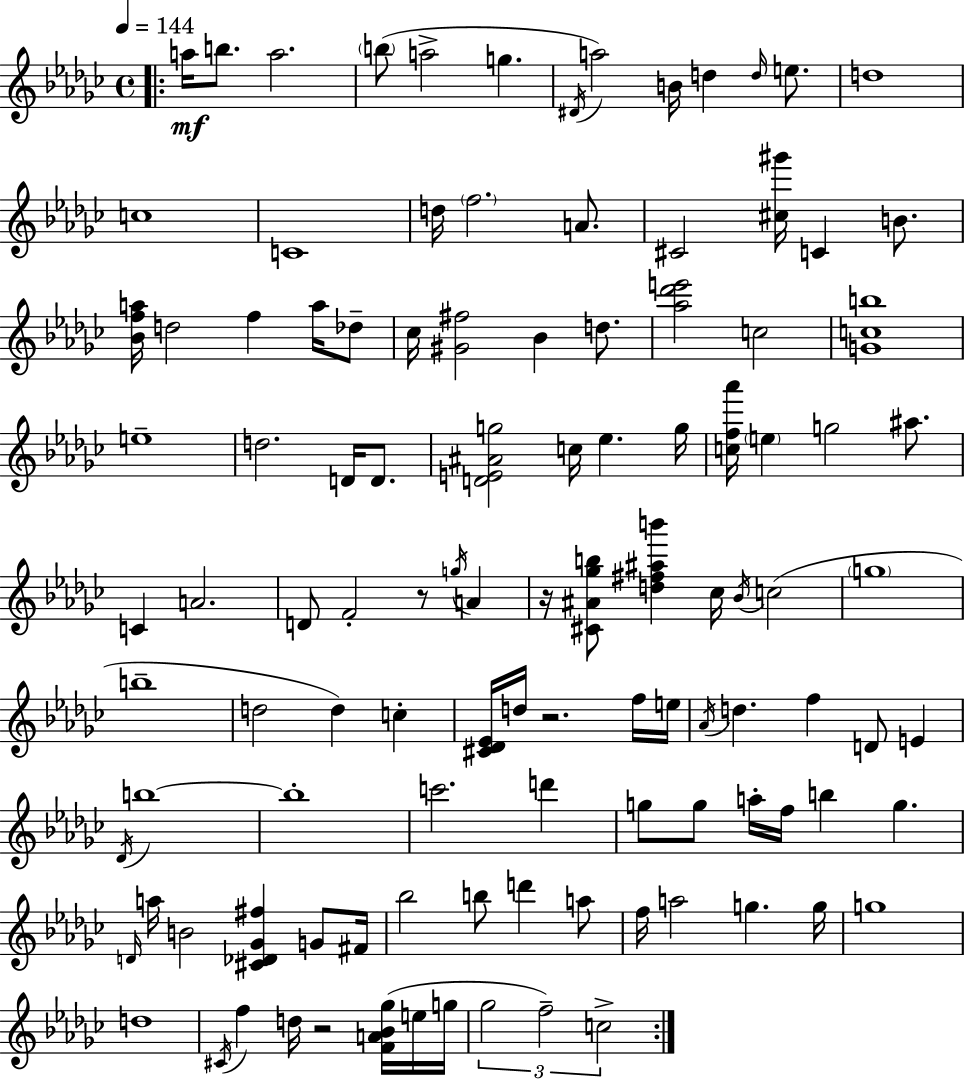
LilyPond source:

{
  \clef treble
  \time 4/4
  \defaultTimeSignature
  \key ees \minor
  \tempo 4 = 144
  \repeat volta 2 { \bar ".|:" a''16\mf b''8. a''2. | \parenthesize b''8( a''2-> g''4. | \acciaccatura { dis'16 }) a''2 b'16 d''4 \grace { d''16 } e''8. | d''1 | \break c''1 | c'1 | d''16 \parenthesize f''2. a'8. | cis'2 <cis'' gis'''>16 c'4 b'8. | \break <bes' f'' a''>16 d''2 f''4 a''16 des''8-- | ces''16 <gis' fis''>2 bes'4 d''8. | <aes'' des''' e'''>2 c''2 | <g' c'' b''>1 | \break e''1-- | d''2. d'16 d'8. | <d' e' ais' g''>2 c''16 ees''4. g''16 | <c'' f'' aes'''>16 \parenthesize e''4 g''2 ais''8. | \break c'4 a'2. | d'8 f'2-. r8 \acciaccatura { g''16 } a'4 | r16 <cis' ais' ges'' b''>8 <d'' fis'' ais'' b'''>4 ces''16 \acciaccatura { bes'16 }( c''2 | \parenthesize g''1 | \break b''1-- | d''2 d''4) c''4-. | <cis' des' ees'>16 d''16 r2. f''16 e''16 | \acciaccatura { aes'16 } d''4. f''4 d'8 e'4 | \break \acciaccatura { des'16 } b''1~ | b''1-. | c'''2. d'''4 | g''8 g''8 a''16-. f''16 b''4 g''4. | \break \grace { d'16 } a''16 b'2 <cis' des' ges' fis''>4 g'8 fis'16 | bes''2 b''8 d'''4 a''8 | f''16 a''2 g''4. g''16 | g''1 | \break d''1 | \acciaccatura { cis'16 } f''4 d''16 r2 <f' a' bes' ges''>16( e''16 g''16 | \tuplet 3/2 { ges''2 f''2--) c''2-> } | }
}